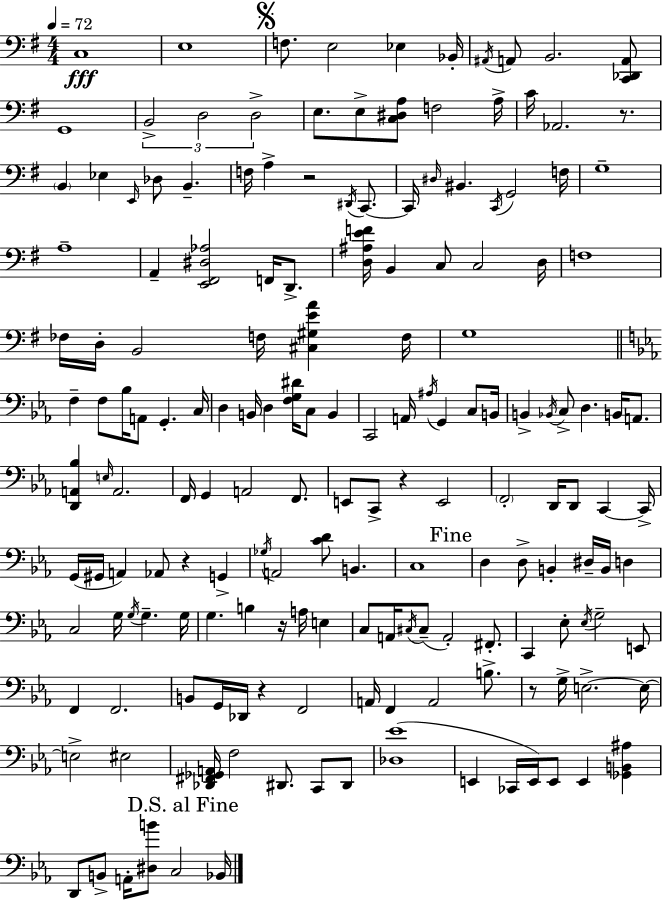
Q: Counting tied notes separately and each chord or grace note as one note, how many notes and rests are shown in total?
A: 170